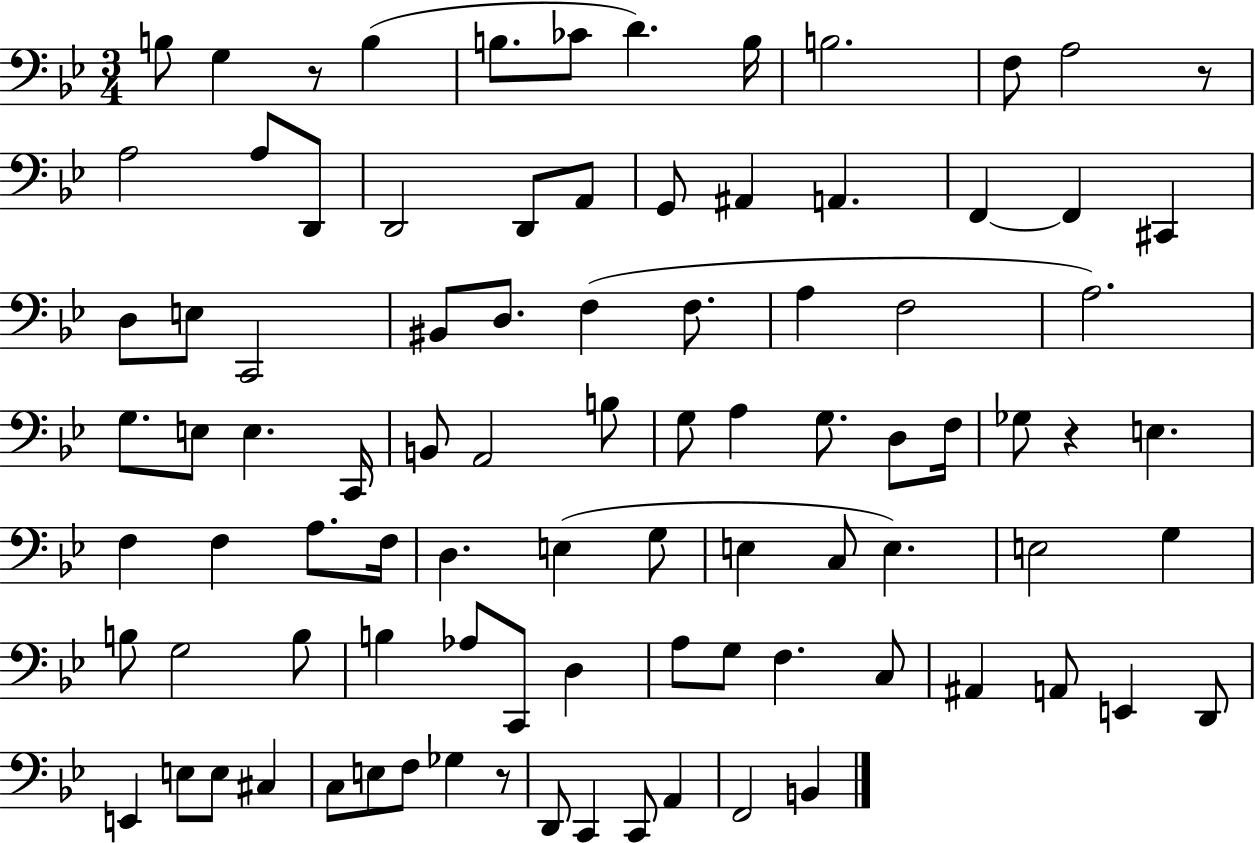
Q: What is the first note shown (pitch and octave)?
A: B3